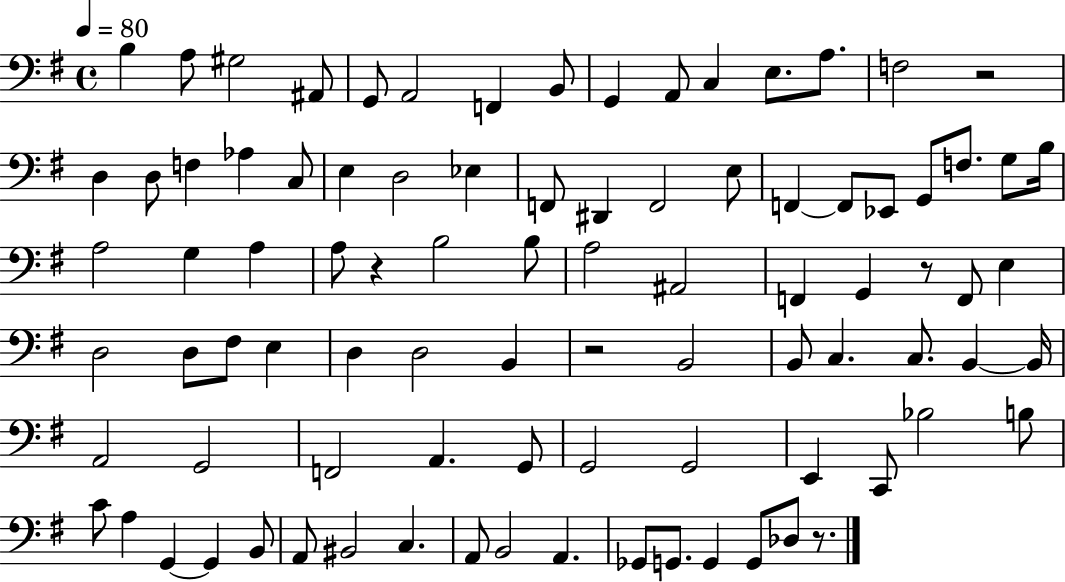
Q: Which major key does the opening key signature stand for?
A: G major